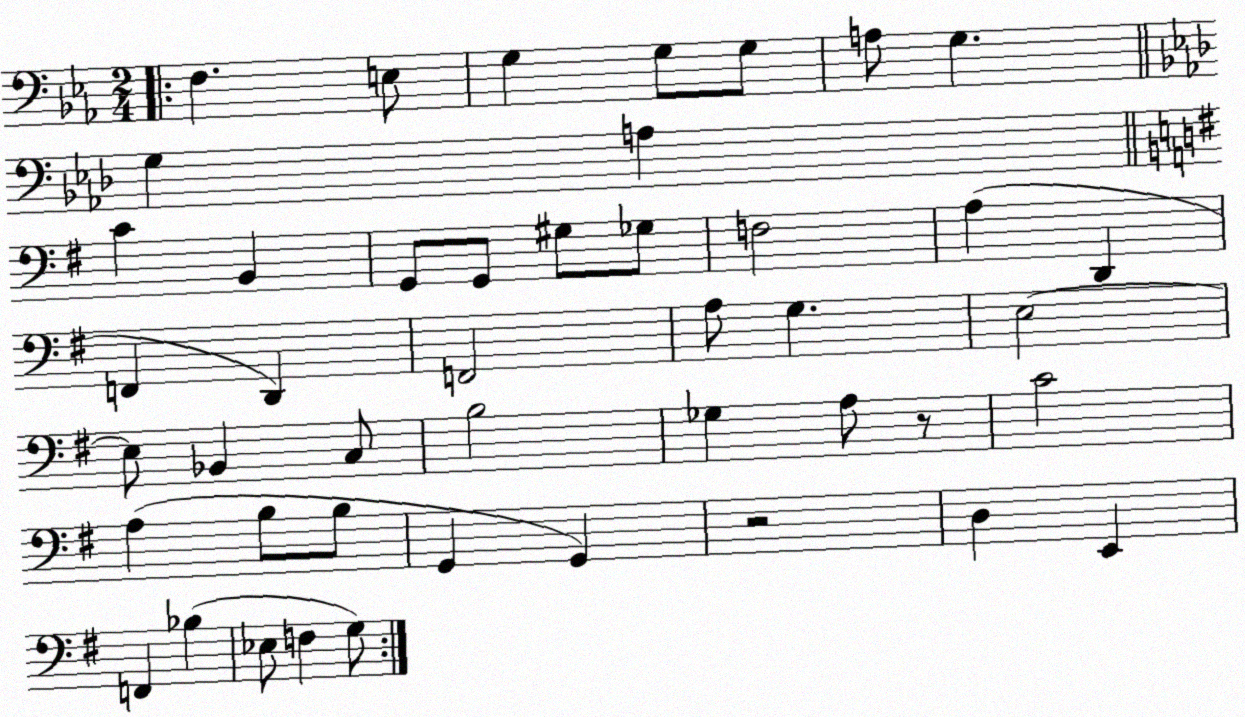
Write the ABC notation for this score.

X:1
T:
M:2/4
L:1/8
K:Eb clef=bass
|: F,3 =E, | G,2 G, G, | =A, G,3 ||
K:Fm clef=bass
G,2 =A,2 ||
K:G clef=bass
C2 B,,2 | G,, G,, ^G, _G, | =F,4 | (A,2 D,,2 |
=F,,2 D,,2) | =F,,4 | A, G,3 | E,4- |
E, _B,,2 C, | B,4 | _G,2 A, z | C4 |
(A,2 B, B, | G,,2 G,,2) | z4 | D,2 E,,2 |
=F,,2 (_B,2 | _E, =F,2 G,) :|